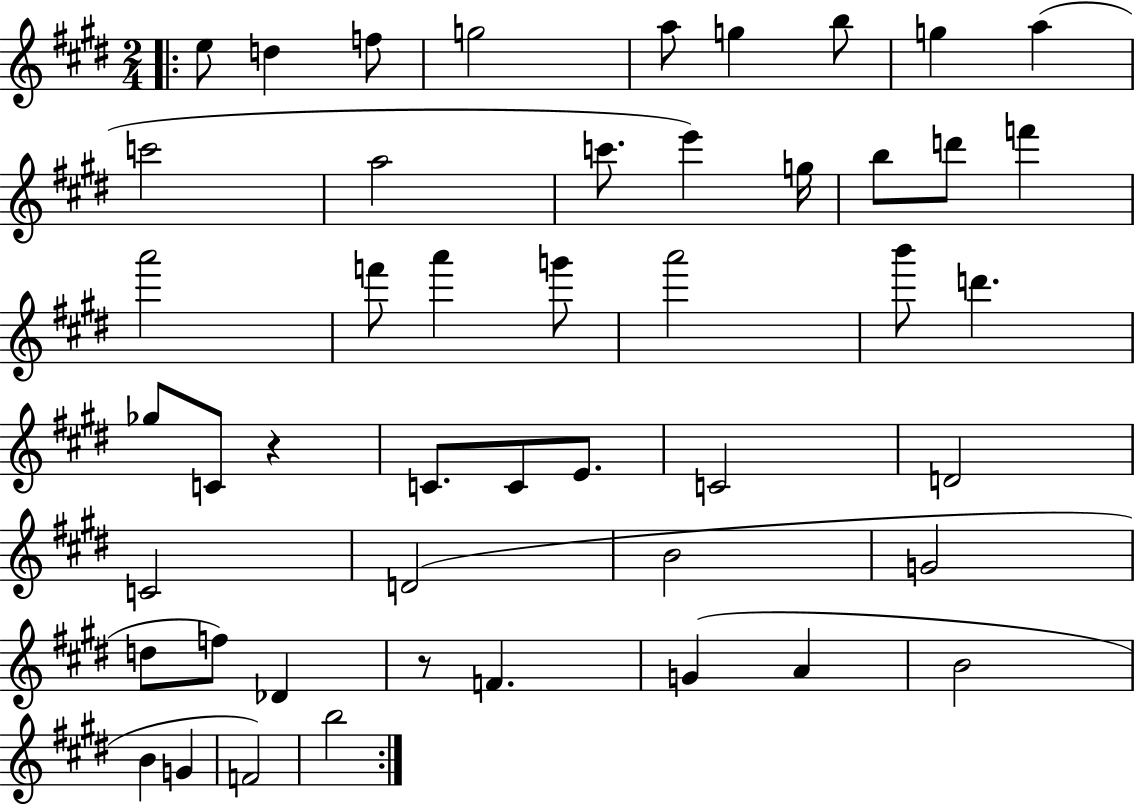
E5/e D5/q F5/e G5/h A5/e G5/q B5/e G5/q A5/q C6/h A5/h C6/e. E6/q G5/s B5/e D6/e F6/q A6/h F6/e A6/q G6/e A6/h B6/e D6/q. Gb5/e C4/e R/q C4/e. C4/e E4/e. C4/h D4/h C4/h D4/h B4/h G4/h D5/e F5/e Db4/q R/e F4/q. G4/q A4/q B4/h B4/q G4/q F4/h B5/h